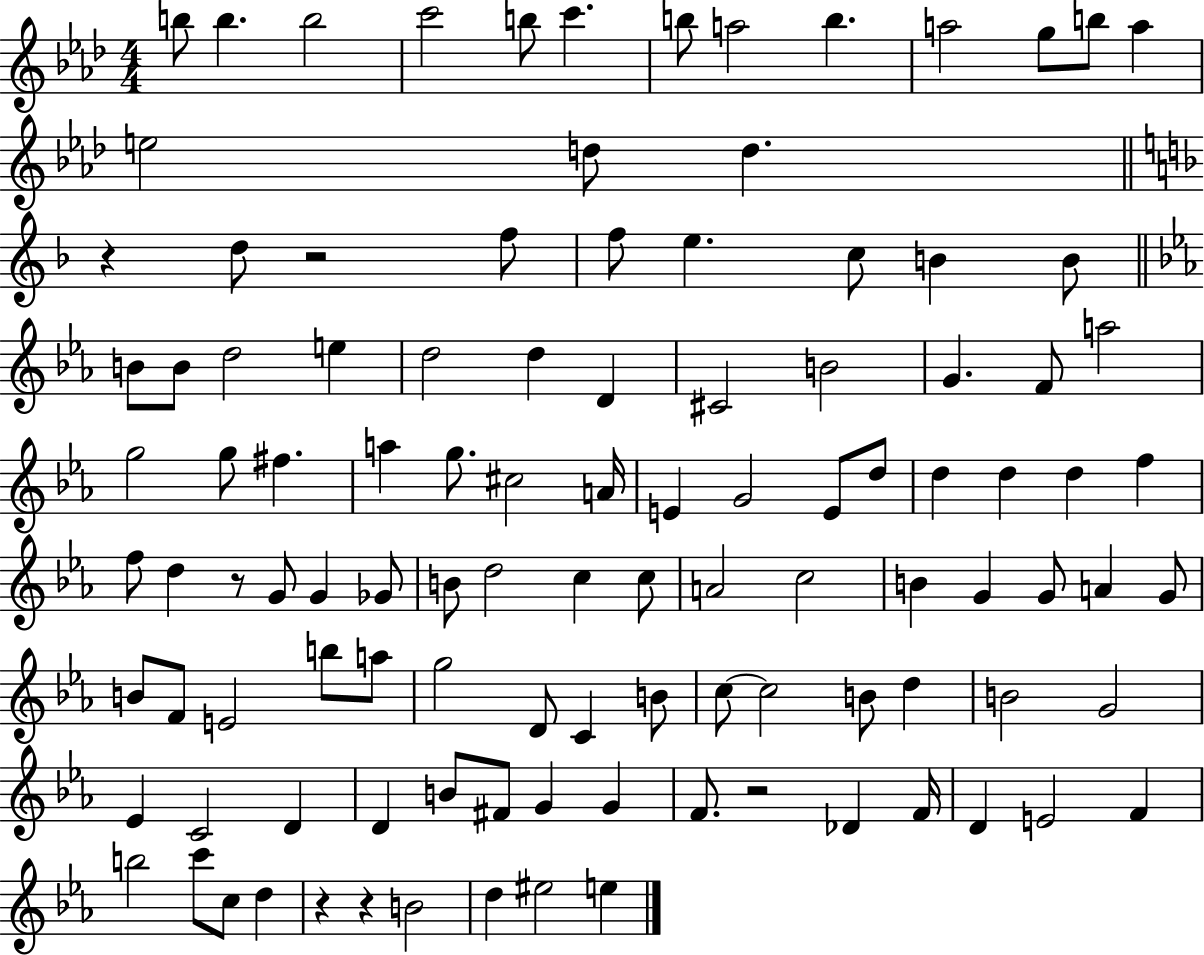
X:1
T:
M:4/4
L:1/8
K:Ab
=b =b3 =b4 | c'4 =b c'3 | =b =a4 =b3 | =a4 g =b =a2 |
=e4 =d =d3 ||
K:Dm
z2 d z4 f | f e3 c =B2 =B ||
K:Cm
=B =B d4 =e2 | d4 d2 D2 | ^C4 =B4 | G3 F =a4 |
g4 g ^f3 | =a2 g3/2 ^c4 =A/2 | =E2 G4 =E d | d2 d2 d2 f2 |
f d2 z G G2 _G | =B d4 c2 c | =A4 c4 | =B2 G2 G =A2 G |
=B F =E4 =b =a | g4 D C2 =B | c- c4 =B d2 | =B4 G4 |
E2 C4 D2 | D2 =B ^F G2 G2 | F3/2 z4 _D2 F/2 | D2 =E4 F2 |
=b4 c' c d2 | z2 z2 =B4 | d2 ^e4 =e2 |]